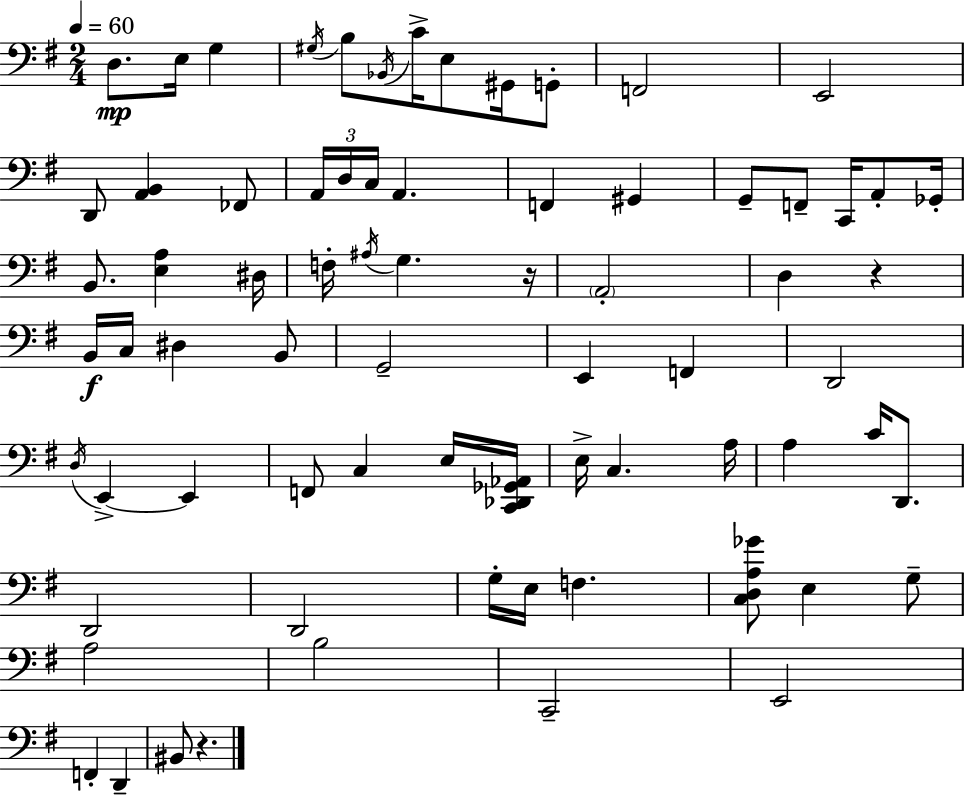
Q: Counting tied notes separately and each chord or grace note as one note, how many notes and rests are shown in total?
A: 73